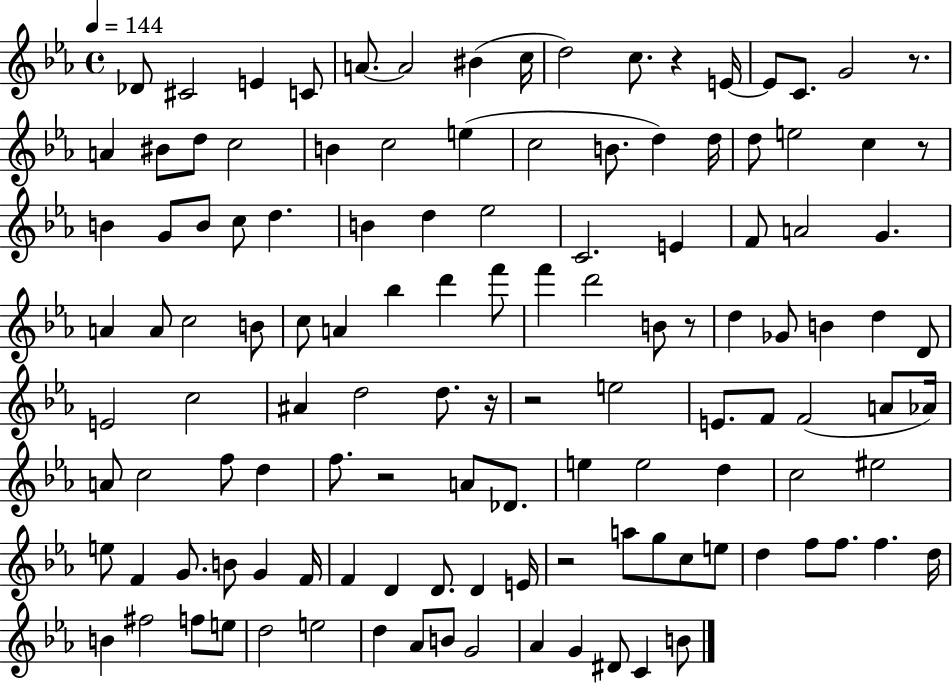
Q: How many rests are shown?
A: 8